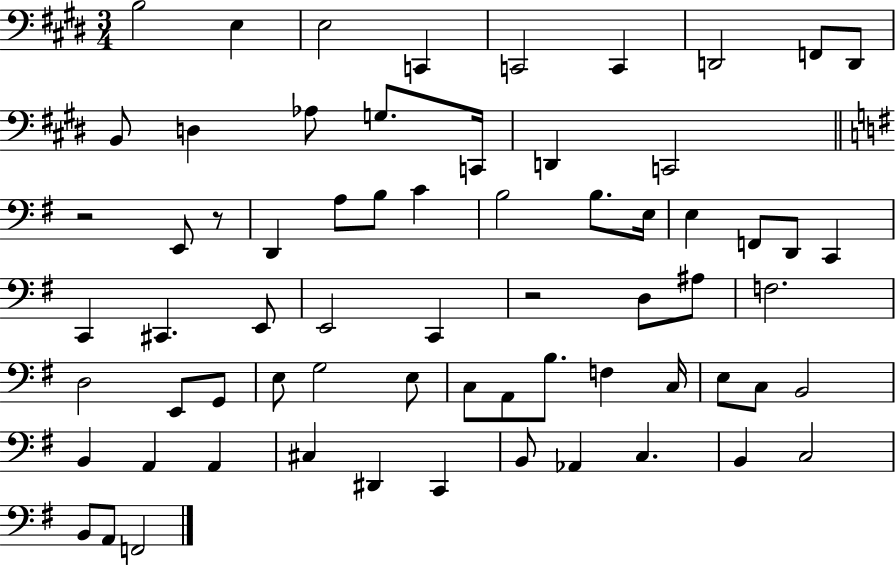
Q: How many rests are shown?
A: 3